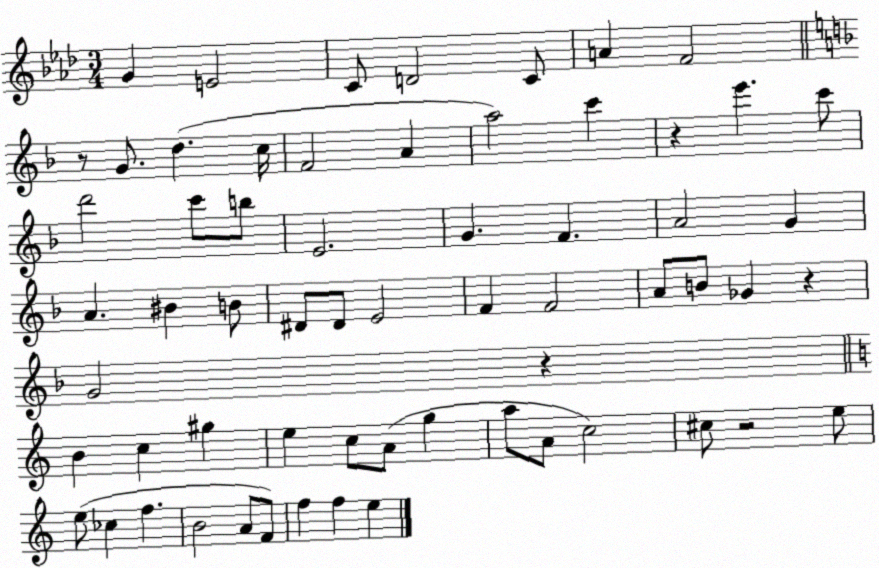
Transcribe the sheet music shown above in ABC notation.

X:1
T:
M:3/4
L:1/8
K:Ab
G2 =E4 | C =D4 C | =A2 F4 ||
K:F
z G3/2 (d3 c/2 | F4 A2 | a4) c'2 | z2 e'3 c' |
d'4 c' =b | E6 | G3 F3 | A4 G2 |
A3 ^B2 =B | ^D ^D E4 | F2 F4 | A =B _G2 z2 |
G4 z2 ||
K:C
B2 c2 ^g2 | e2 c (A g2 | a A c4) | ^c z4 e |
(e _c2 f3 | B4 A F) | f2 f2 e2 |]